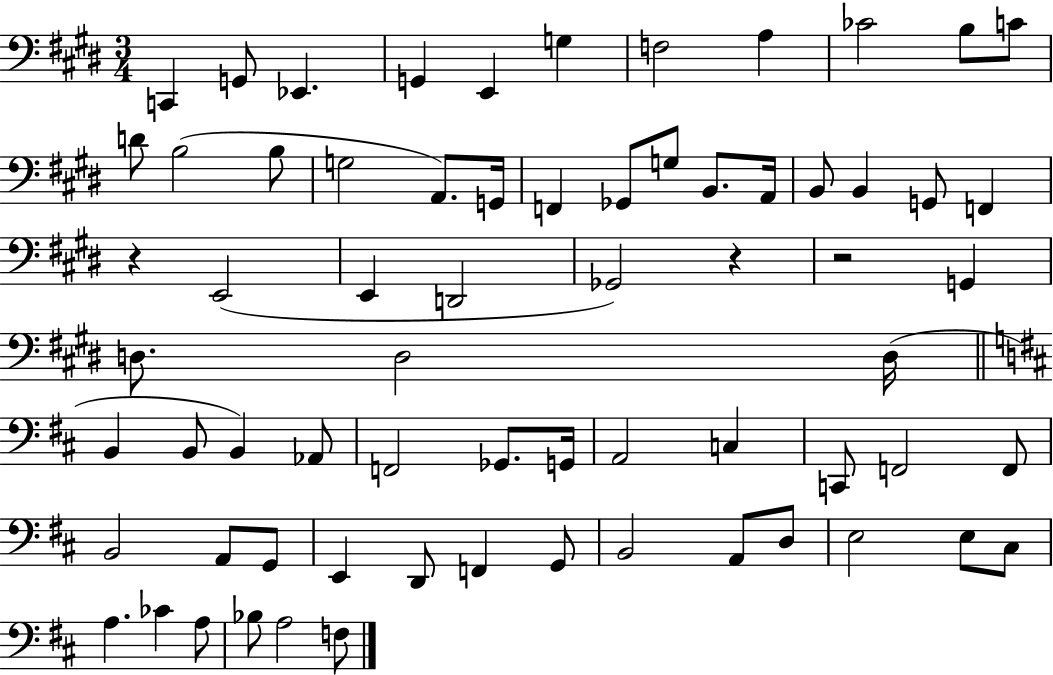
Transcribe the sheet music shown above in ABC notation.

X:1
T:
M:3/4
L:1/8
K:E clef=bass
=C,,2 =G,, _E,,3 | =G,,2 E,,2 =G,2 | =F,4 A,2 | _C4 B, =C |
=D (B,4 B, | =G,4 A,,3/2) =G,,/2 | =F,,2 _G,, =G, B,,3/2 A,,/2 | B,, B,,2 =G,, =F,,2 |
z2 (E,,4 | E,,2 =D,,4 | _G,,4) z2 | z4 =G,,2 |
=D,3/2 =D,4 (=D,/2 ||
K:Bm clef=bass
B,,2 B,, B,,2) _A,, | =F,,4 _G,,3/2 =G,,/2 | A,,4 =C,2 | =C,, =F,,4 =F,, |
B,,4 A,, G,, | E,,2 D,, =F,,2 G,, | B,,4 A,, D, | E,4 E, C, |
A,3 _C2 A, | _B, A,4 =F, |]